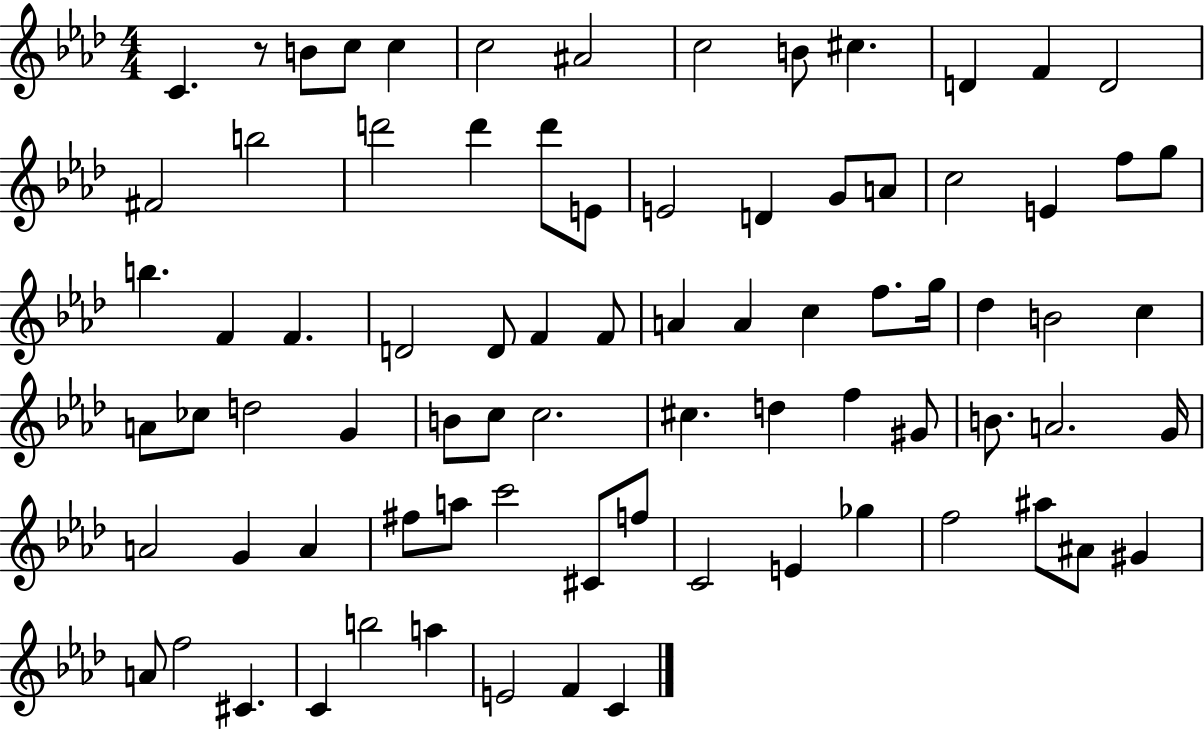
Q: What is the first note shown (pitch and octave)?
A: C4